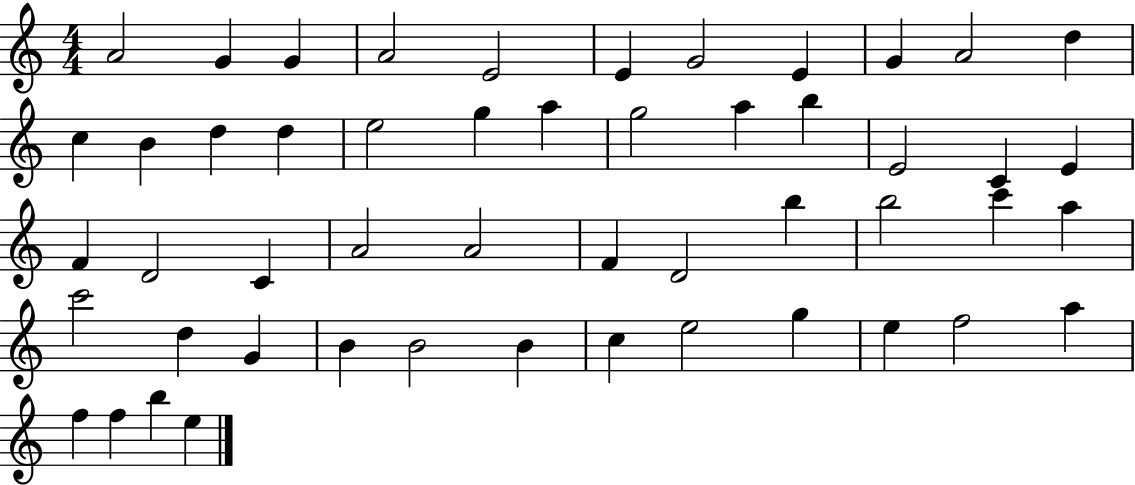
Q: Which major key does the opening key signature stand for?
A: C major